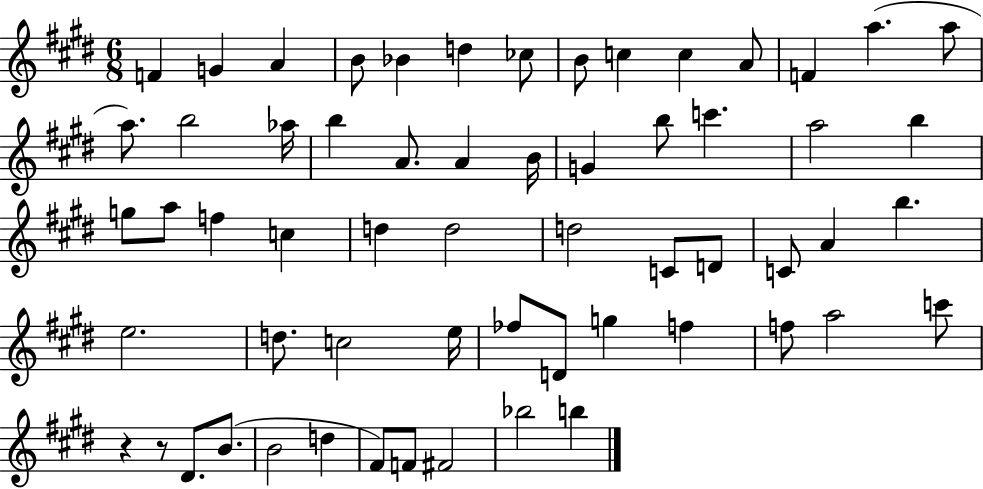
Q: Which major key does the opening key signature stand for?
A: E major